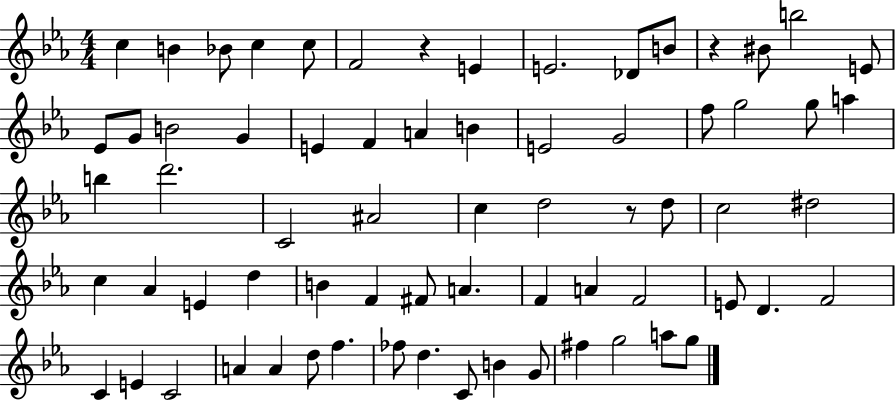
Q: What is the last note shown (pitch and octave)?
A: G5